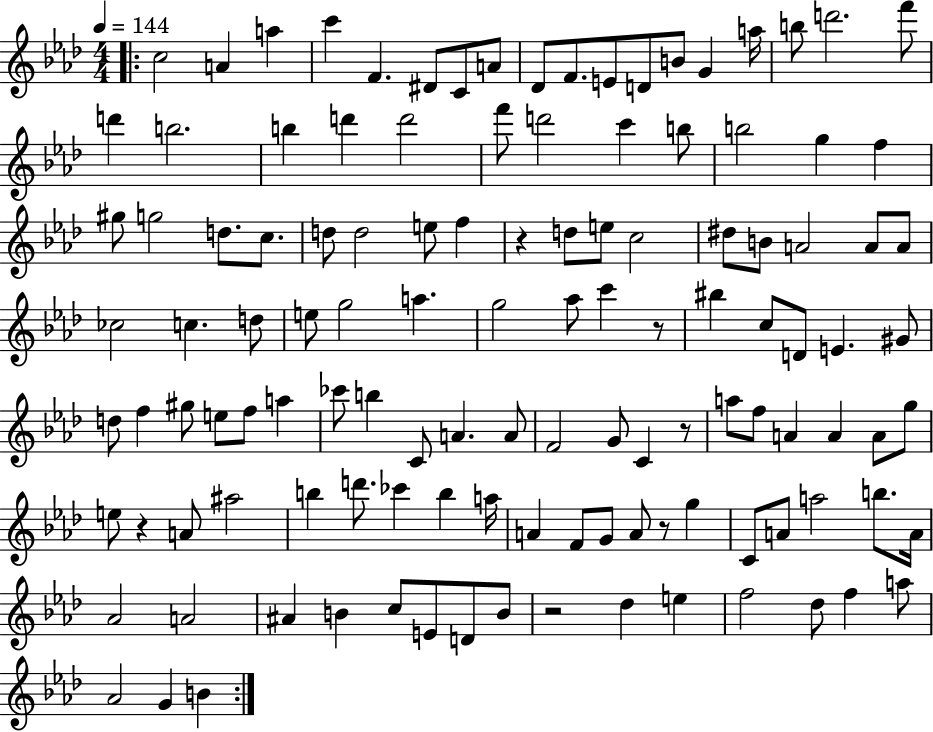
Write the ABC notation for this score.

X:1
T:
M:4/4
L:1/8
Q:1/4=144
K:Ab
|: c4 =A2 =a2 | c'2 F3 ^D C =A | D F3/2 =E =D =B G2 =a/2 | =b =d'6 f' |
=d'2 =b6 | =b2 =d'2 =d'4 | f' =d'4 c'2 =b | =b4 g2 f2 |
^g =g4 =d3/2 c3/2 | =d =d4 =e f2 | z2 =d =e c4 | ^d =B =A4 =A =A |
_c4 =c3 =d | =e g4 =a3 | g4 a c'2 z | ^b2 c =D =E3 ^G |
=d f2 ^g =e f =a2 | _c' =b2 =C =A3 =A | F4 G C2 z | =a f =A2 =A2 =A g |
=e z2 =A ^a4 | =b2 =d'3/2 _c'2 =b2 =a/2 | =A2 F G =A z g2 | C =A =a4 =b3/2 =A/2 |
A4 =A4 | ^A2 =B2 c =E =D =B | z4 d2 =e2 | f4 d f2 =a |
A4 G2 =B2 :|